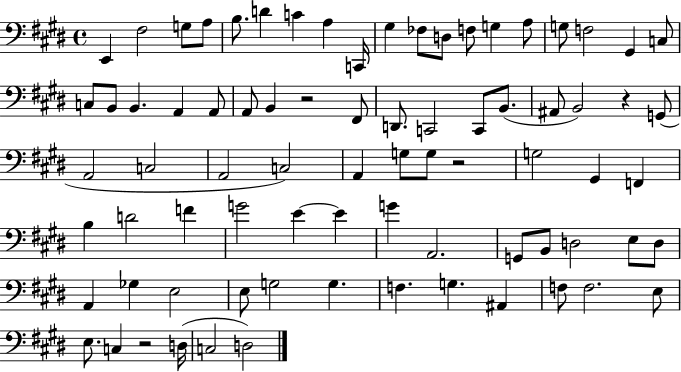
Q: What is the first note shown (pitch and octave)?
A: E2